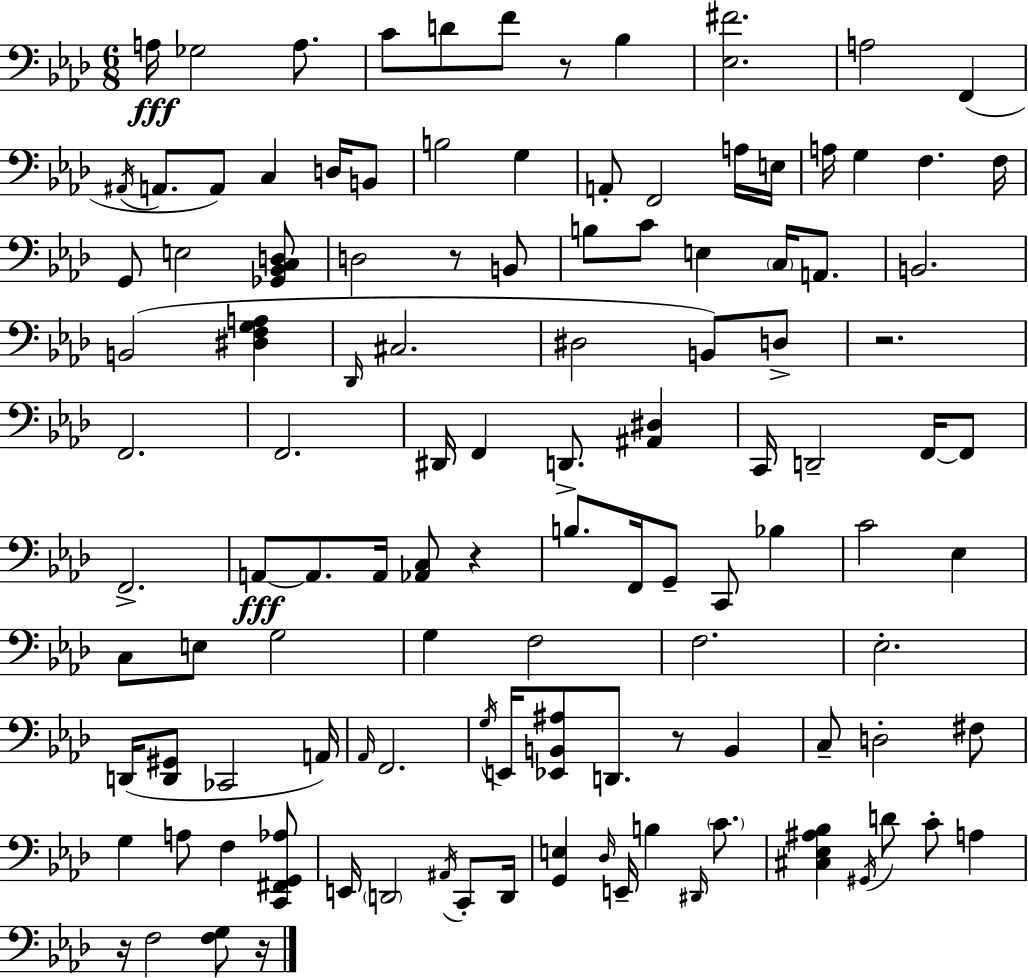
A3/s Gb3/h A3/e. C4/e D4/e F4/e R/e Bb3/q [Eb3,F#4]/h. A3/h F2/q {A#2/s} A2/e. A2/e C3/q D3/s B2/e B3/h G3/q A2/e F2/h A3/s E3/s A3/s G3/q F3/q. F3/s G2/e E3/h [Gb2,Bb2,C3,D3]/e D3/h R/e B2/e B3/e C4/e E3/q C3/s A2/e. B2/h. B2/h [D#3,F3,G3,A3]/q {Db2/s} C#3/h. D#3/h B2/e D3/e R/h. F2/h. F2/h. D#2/s F2/q D2/e. [A#2,D#3]/q C2/s D2/h F2/s F2/e F2/h. A2/e A2/e. A2/s [Ab2,C3]/e R/q B3/e. F2/s G2/e C2/e Bb3/q C4/h Eb3/q C3/e E3/e G3/h G3/q F3/h F3/h. Eb3/h. D2/s [D2,G#2]/e Cb2/h A2/s {Ab2/s} F2/h. {G3/s} E2/s [Eb2,B2,A#3]/e D2/e. R/e B2/q C3/e D3/h F#3/e G3/q A3/e F3/q [C2,F#2,G2,Ab3]/e E2/s D2/h {A#2/s} C2/e D2/s [G2,E3]/q {Db3/s} E2/s B3/q {D#2/s} C4/e. [C#3,Eb3,A#3,Bb3]/q {G#2/s} D4/e C4/e A3/q R/s F3/h [F3,G3]/e R/s